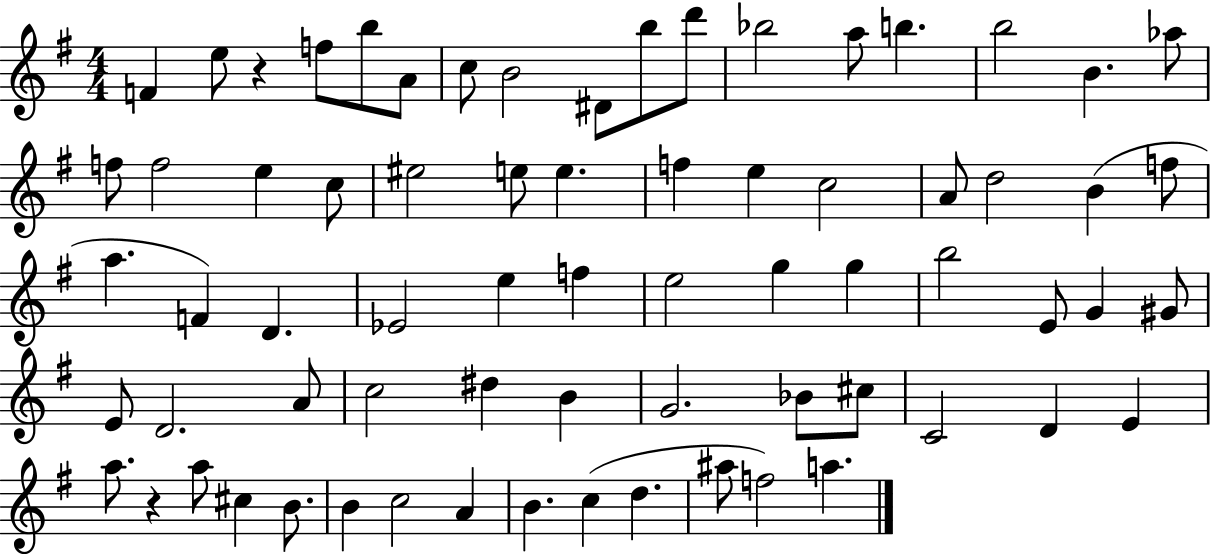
X:1
T:
M:4/4
L:1/8
K:G
=F2 e z2 =f b A | c B4 ^D b =d' | _b4 a =b3 | b4 B3 _a |
=f =f4 e2 c | ^e4 =e =e3 | =f2 e2 c4 | A d4 (B2 =f |
a3 =F2) D3 | _E4 =e2 =f2 | e4 g2 g2 | b4 E G2 ^G |
E D6 A | c4 ^d2 B2 | G6 _B ^c | C4 D2 E2 |
a3/2 z2 a ^c2 B3/2 | B2 c4 A2 | B3 (c2 d3 | ^a =f4) =a3 |]